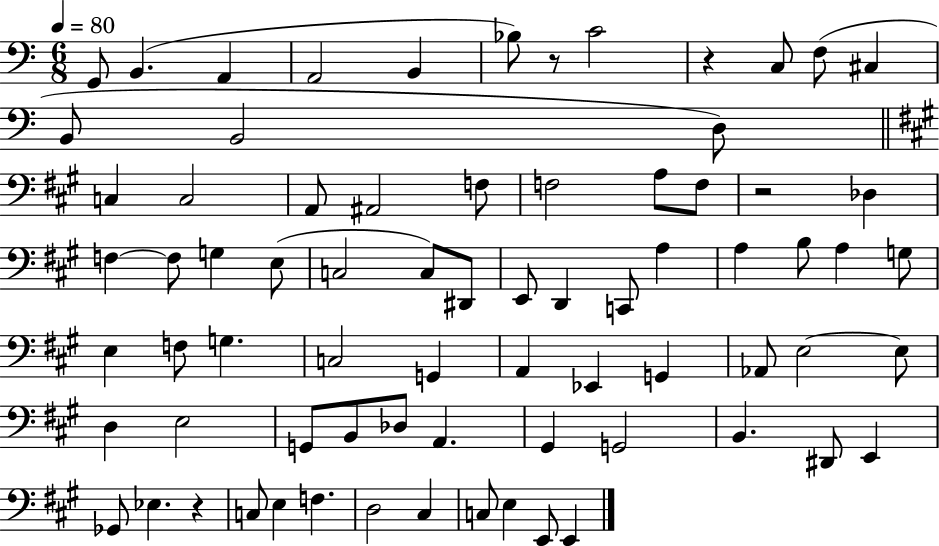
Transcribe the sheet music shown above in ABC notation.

X:1
T:
M:6/8
L:1/8
Q:1/4=80
K:C clef=bass
G,, (B,,3 A,,2 | A,,4 B,,2 | _B,) z C4 | z2 C, (F, ^C,2 |
B,, B,,4 D,) ||
K:A clef=bass
=C,2 =C,4 | A,, ^A,,4 =F, | =F,4 A, =F, | z4 _D,2 |
=F,2- =F, =G,2 (E, | =C,4 =C,) ^D,, | E,, D,,2 =C,, A,2 | A,2 B, A,2 =G, |
E,2 =F, =G,3 | =C,4 =G,,2 | A,,2 _E,,2 =G,,2 | _A,, E,4- E, |
D,2 E,4 | =G,, B,, _D, A,,3 | G,,2 =G,,4 | B,,3 ^D,, E,,2 |
_G,, _E,3 z2 | =C, E,2 =F,3 | D,4 C,2 | =C, E,2 E,, E,,2 |]